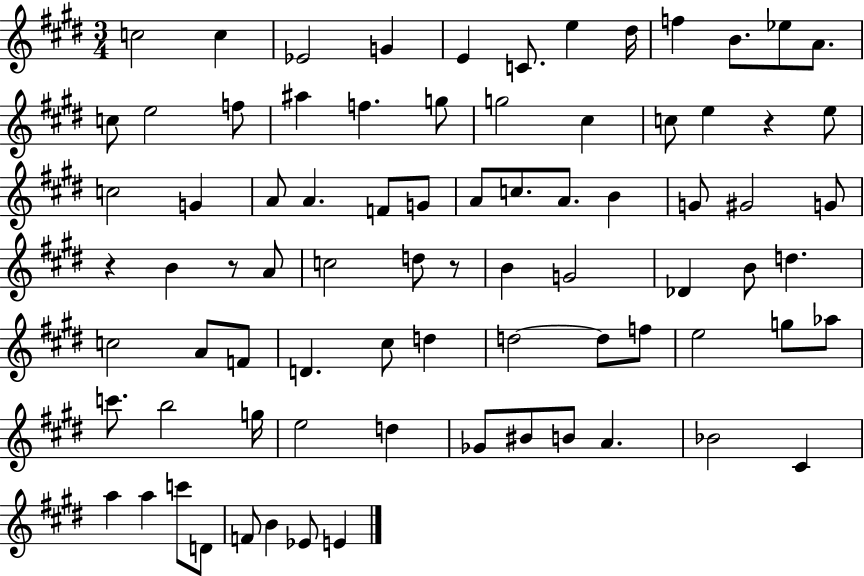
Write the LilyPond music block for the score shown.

{
  \clef treble
  \numericTimeSignature
  \time 3/4
  \key e \major
  c''2 c''4 | ees'2 g'4 | e'4 c'8. e''4 dis''16 | f''4 b'8. ees''8 a'8. | \break c''8 e''2 f''8 | ais''4 f''4. g''8 | g''2 cis''4 | c''8 e''4 r4 e''8 | \break c''2 g'4 | a'8 a'4. f'8 g'8 | a'8 c''8. a'8. b'4 | g'8 gis'2 g'8 | \break r4 b'4 r8 a'8 | c''2 d''8 r8 | b'4 g'2 | des'4 b'8 d''4. | \break c''2 a'8 f'8 | d'4. cis''8 d''4 | d''2~ d''8 f''8 | e''2 g''8 aes''8 | \break c'''8. b''2 g''16 | e''2 d''4 | ges'8 bis'8 b'8 a'4. | bes'2 cis'4 | \break a''4 a''4 c'''8 d'8 | f'8 b'4 ees'8 e'4 | \bar "|."
}